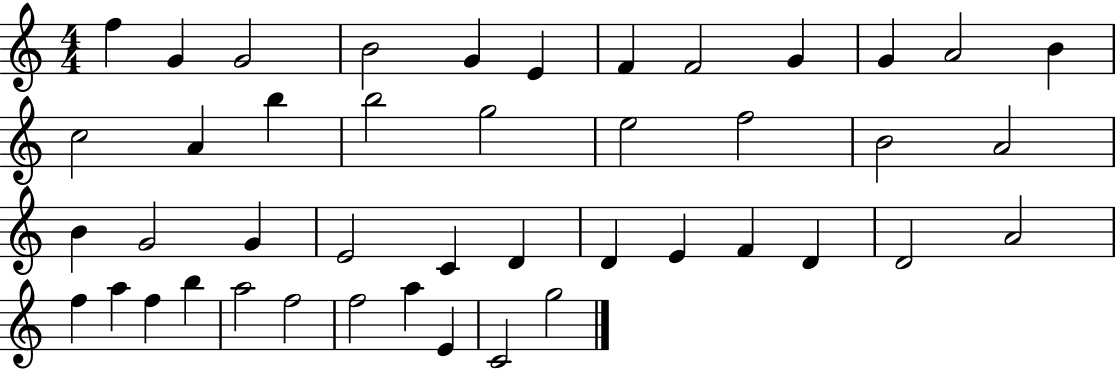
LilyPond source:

{
  \clef treble
  \numericTimeSignature
  \time 4/4
  \key c \major
  f''4 g'4 g'2 | b'2 g'4 e'4 | f'4 f'2 g'4 | g'4 a'2 b'4 | \break c''2 a'4 b''4 | b''2 g''2 | e''2 f''2 | b'2 a'2 | \break b'4 g'2 g'4 | e'2 c'4 d'4 | d'4 e'4 f'4 d'4 | d'2 a'2 | \break f''4 a''4 f''4 b''4 | a''2 f''2 | f''2 a''4 e'4 | c'2 g''2 | \break \bar "|."
}